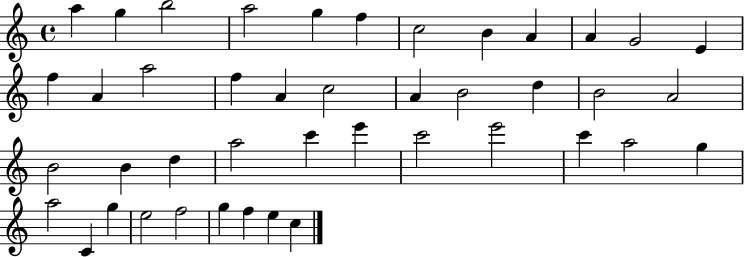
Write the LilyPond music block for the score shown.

{
  \clef treble
  \time 4/4
  \defaultTimeSignature
  \key c \major
  a''4 g''4 b''2 | a''2 g''4 f''4 | c''2 b'4 a'4 | a'4 g'2 e'4 | \break f''4 a'4 a''2 | f''4 a'4 c''2 | a'4 b'2 d''4 | b'2 a'2 | \break b'2 b'4 d''4 | a''2 c'''4 e'''4 | c'''2 e'''2 | c'''4 a''2 g''4 | \break a''2 c'4 g''4 | e''2 f''2 | g''4 f''4 e''4 c''4 | \bar "|."
}